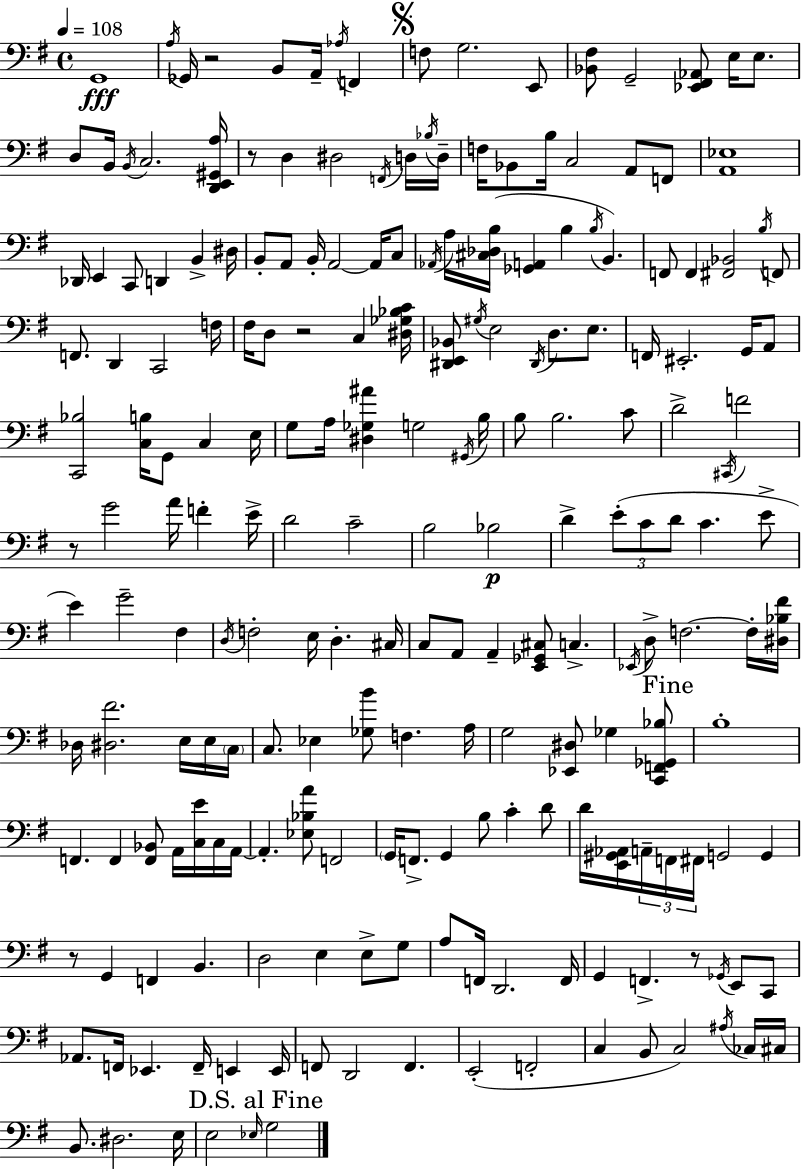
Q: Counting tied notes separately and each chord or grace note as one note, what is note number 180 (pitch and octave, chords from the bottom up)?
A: F2